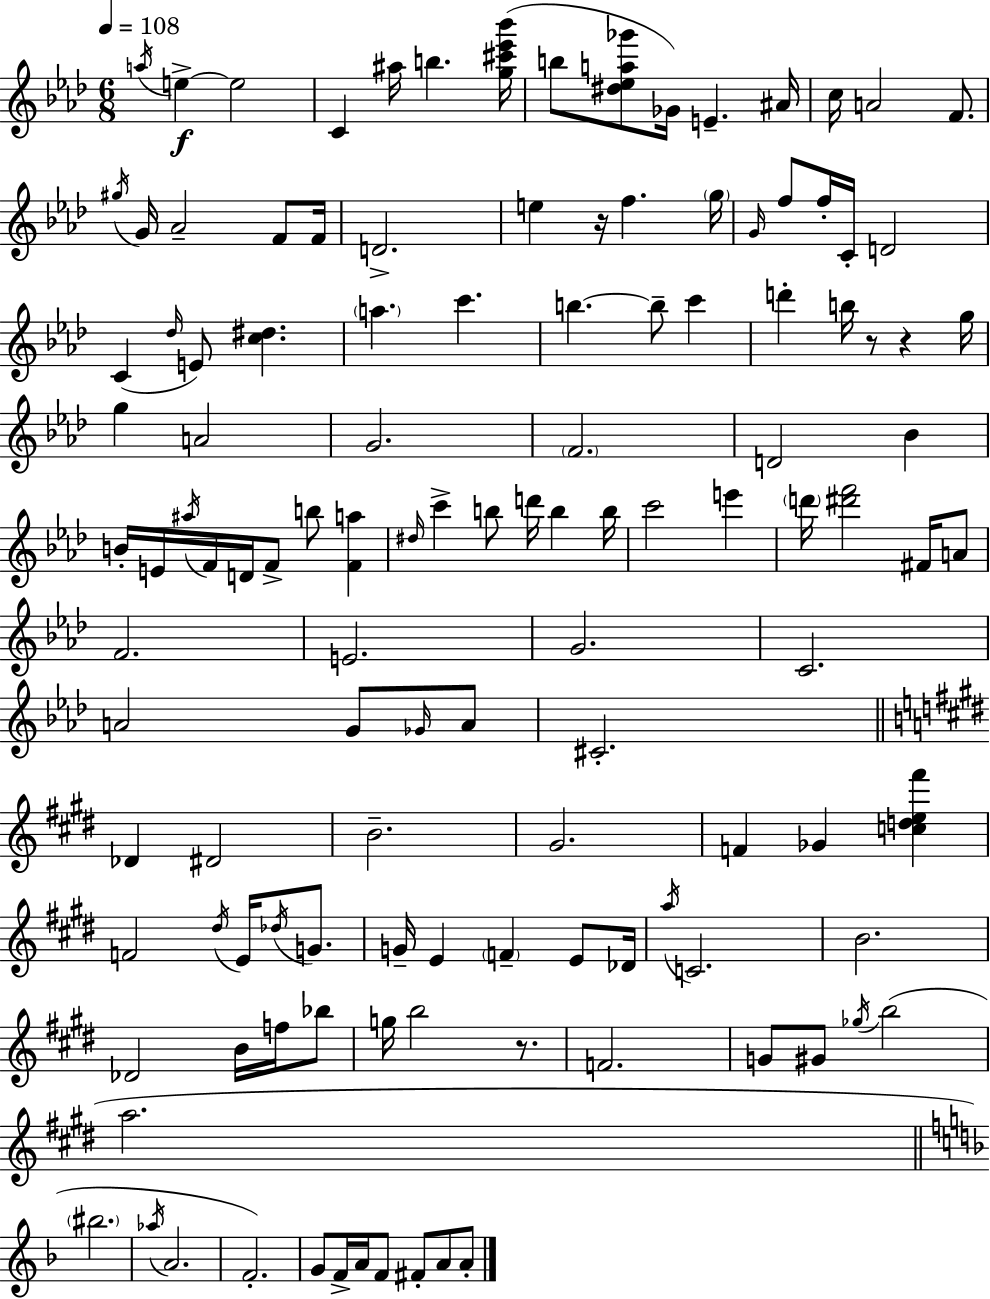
X:1
T:
M:6/8
L:1/8
Q:1/4=108
K:Fm
{/=a/2} !f!!accent!=e2- =e4 | C2 ^a/2 =b3 ([g^c'e'_b']/2 | =b [^de=a_g'] _G/2) !tenuto!=E3 ^A/2 | c/2 =A4 F3/2 |
{/^g/2} =G/2 !tenuto!A4 F F/2 | !accent!=D6 | =e2 z/2 f3 g/2 | {G/2} f .f/2 .C/2 =D4 |
(C2 {d/2} =E) [c^d]3 | =a3 c'3 | =b3- !tenuto!=b c'2 | .=d'2 =b/2 z z2 g/2 |
g2 =A4 | G6 | F6 | =D4 B2 |
.=B/2 =E/2 {/^a/2} F/2 =D/2 !accent!F =b [F=a]2 | {^d/2} !accent!c'2 =b =d'/2 =b2 =b/2 | c'4 =e'2 | =d'/2 [^d'f']4 ^F/2 =A |
F6 | =E6 | G6 | C6 |
=A4 G {_G/2} =A | .^C6 ||
K:E
_D2 ^D4 | !tenuto!B6 | G6 | =F2 _G2 [=c=de^f']2 |
=F4 {/d/2} E/2 {/_d/2} =G3/2 | !tenuto!=G/2 E2 !tenuto!=F2 E _D/2 | {/a/2} =C6 | B6 |
_D4 B/2 =f/2 _b | =g/2 b4 z3/2 | =F6 | =G ^G {/_g/2} (b4 |
a6 ||
K:F
^b6 | {/_a/2} =A6 | .F6) | G !accent!F/2 A/2 F .^F A .A |]